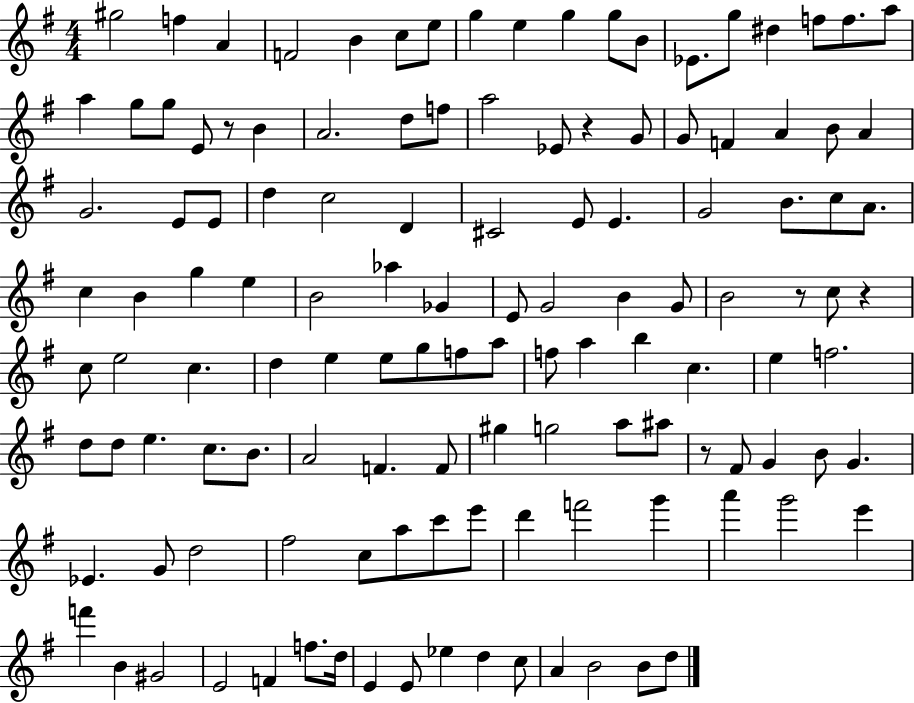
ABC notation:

X:1
T:
M:4/4
L:1/8
K:G
^g4 =f2 A2 | =F4 B2 c e | g2 e2 g2 g B | _E3/2 g ^d2 =f =f3/2 a |
a2 g g E z B2 | A6 d =f | a4 _E z2 G | G =F2 A2 B A2 |
G6 E E | d2 c4 D2 | ^C4 E E3 | G4 B3/2 c A3/2 |
c2 B2 g2 e2 | B4 _a2 _G2 | E G4 B2 G | B4 z c z2 |
c e4 c3 | d2 e2 e g =f a | =f a2 b2 c3 | e2 =f6 |
d d e3 c3/2 B3/2 | A4 =F3 =F | ^g2 =g4 a ^a | z F G2 B G3 |
_E3 G d4 | f4 c a c' e' | d'2 =f'4 g'2 | a'2 g'4 e'2 |
=f'2 B2 ^G4 | E4 =F2 =f3/2 d/2 | E2 E _e2 d2 c | A2 B4 B d |]